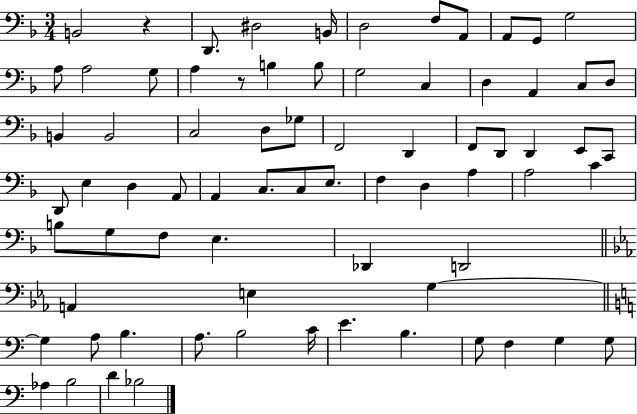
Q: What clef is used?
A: bass